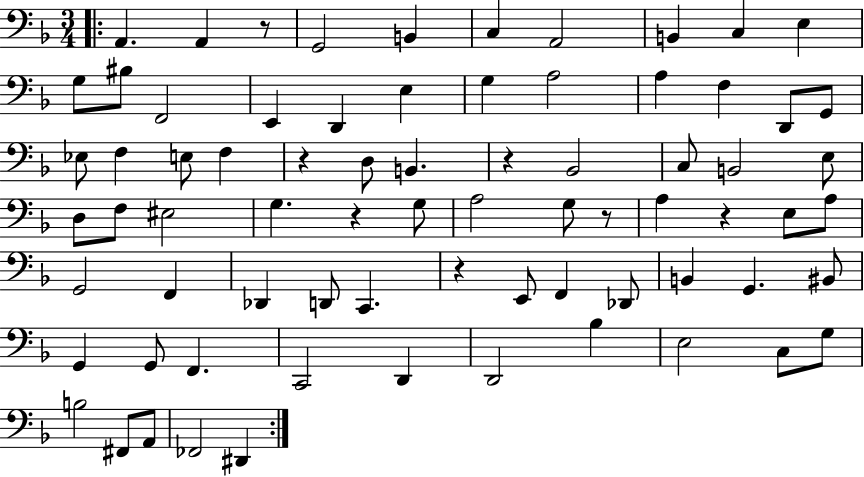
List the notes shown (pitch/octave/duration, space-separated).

A2/q. A2/q R/e G2/h B2/q C3/q A2/h B2/q C3/q E3/q G3/e B#3/e F2/h E2/q D2/q E3/q G3/q A3/h A3/q F3/q D2/e G2/e Eb3/e F3/q E3/e F3/q R/q D3/e B2/q. R/q Bb2/h C3/e B2/h E3/e D3/e F3/e E#3/h G3/q. R/q G3/e A3/h G3/e R/e A3/q R/q E3/e A3/e G2/h F2/q Db2/q D2/e C2/q. R/q E2/e F2/q Db2/e B2/q G2/q. B#2/e G2/q G2/e F2/q. C2/h D2/q D2/h Bb3/q E3/h C3/e G3/e B3/h F#2/e A2/e Fb2/h D#2/q